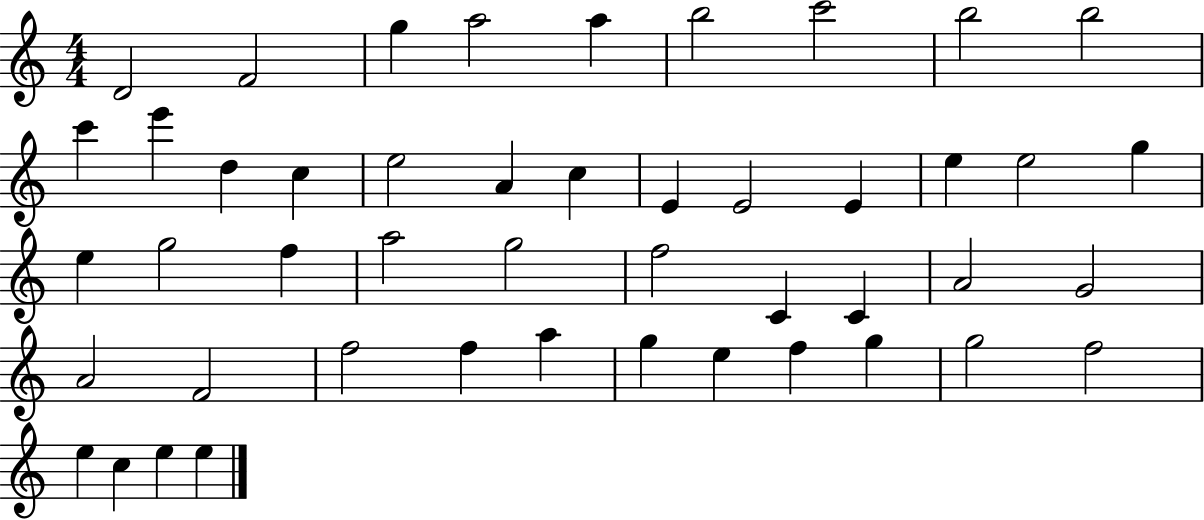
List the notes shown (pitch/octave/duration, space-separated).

D4/h F4/h G5/q A5/h A5/q B5/h C6/h B5/h B5/h C6/q E6/q D5/q C5/q E5/h A4/q C5/q E4/q E4/h E4/q E5/q E5/h G5/q E5/q G5/h F5/q A5/h G5/h F5/h C4/q C4/q A4/h G4/h A4/h F4/h F5/h F5/q A5/q G5/q E5/q F5/q G5/q G5/h F5/h E5/q C5/q E5/q E5/q